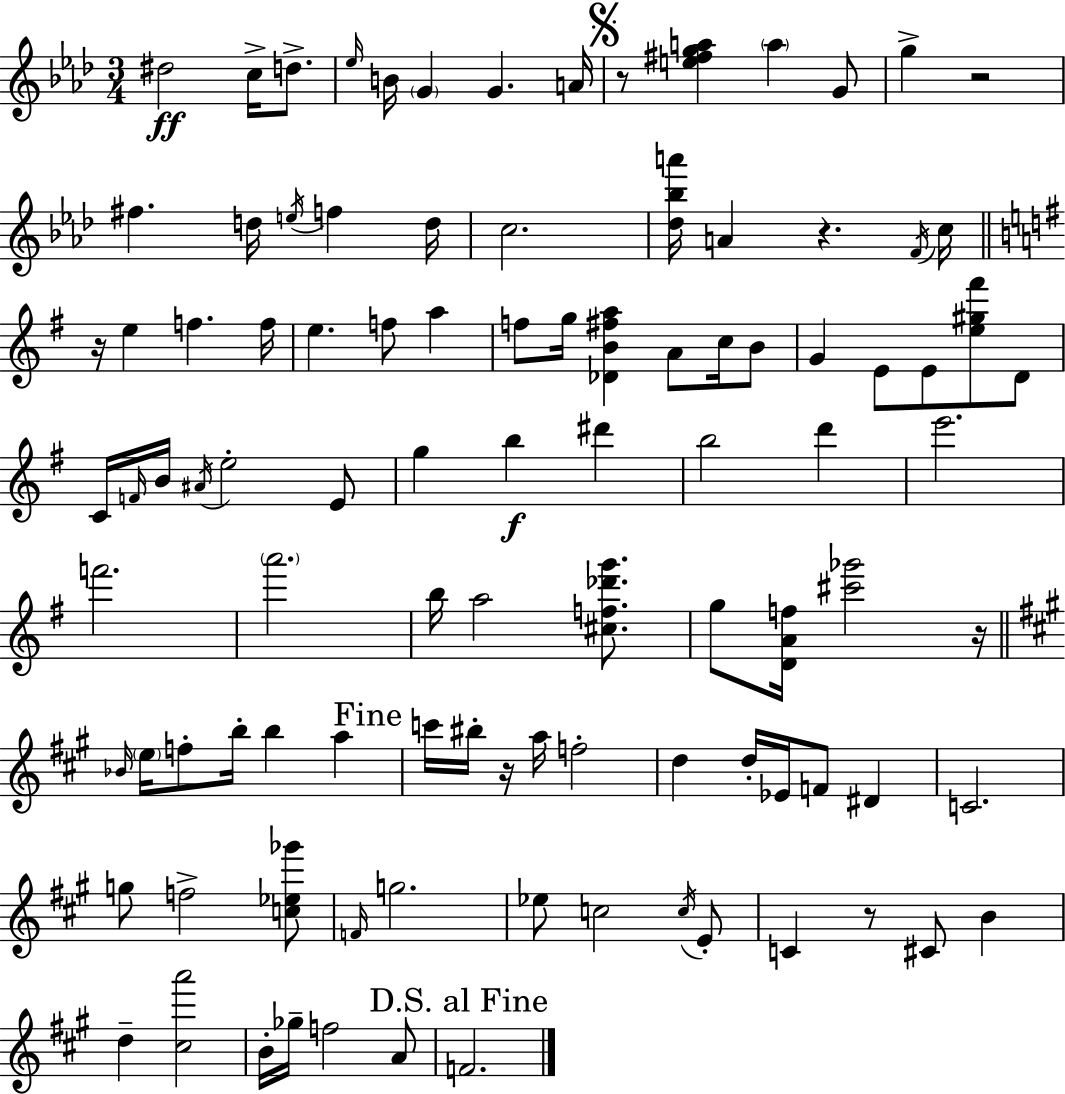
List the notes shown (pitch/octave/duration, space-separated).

D#5/h C5/s D5/e. {Eb5/s} B4/s G4/q G4/q. A4/s R/e [E5,F#5,G5,A5]/q A5/q G4/e G5/q R/h F#5/q. D5/s {E5/s} F5/q D5/s C5/h. [Db5,Bb5,A6]/s A4/q R/q. {F4/s} C5/s R/s E5/q F5/q. F5/s E5/q. F5/e A5/q F5/e G5/s [Db4,B4,F#5,A5]/q A4/e C5/s B4/e G4/q E4/e E4/e [E5,G#5,F#6]/e D4/e C4/s {F4/s} B4/s {A#4/s} E5/h E4/e G5/q B5/q D#6/q B5/h D6/q E6/h. F6/h. A6/h. B5/s A5/h [C#5,F5,Db6,G6]/e. G5/e [D4,A4,F5]/s [C#6,Gb6]/h R/s {Bb4/s} E5/s F5/e B5/s B5/q A5/q C6/s B#5/s R/s A5/s F5/h D5/q D5/s Eb4/s F4/e D#4/q C4/h. G5/e F5/h [C5,Eb5,Gb6]/e {F4/s} G5/h. Eb5/e C5/h {C5/s} E4/e C4/q R/e C#4/e B4/q D5/q [C#5,A6]/h B4/s Gb5/s F5/h A4/e F4/h.